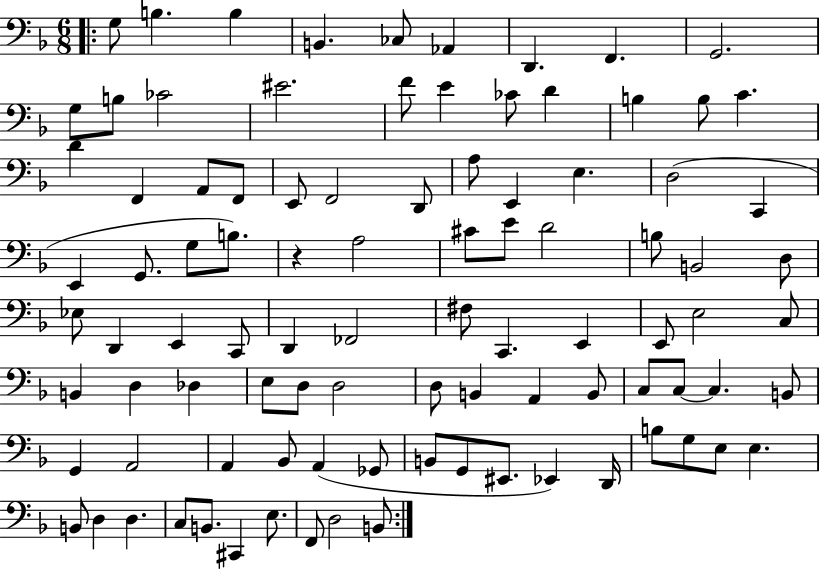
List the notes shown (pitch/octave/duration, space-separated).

G3/e B3/q. B3/q B2/q. Cb3/e Ab2/q D2/q. F2/q. G2/h. G3/e B3/e Cb4/h E#4/h. F4/e E4/q Cb4/e D4/q B3/q B3/e C4/q. D4/q F2/q A2/e F2/e E2/e F2/h D2/e A3/e E2/q E3/q. D3/h C2/q E2/q G2/e. G3/e B3/e. R/q A3/h C#4/e E4/e D4/h B3/e B2/h D3/e Eb3/e D2/q E2/q C2/e D2/q Fb2/h F#3/e C2/q. E2/q E2/e E3/h C3/e B2/q D3/q Db3/q E3/e D3/e D3/h D3/e B2/q A2/q B2/e C3/e C3/e C3/q. B2/e G2/q A2/h A2/q Bb2/e A2/q Gb2/e B2/e G2/e E#2/e. Eb2/q D2/s B3/e G3/e E3/e E3/q. B2/e D3/q D3/q. C3/e B2/e. C#2/q E3/e. F2/e D3/h B2/e